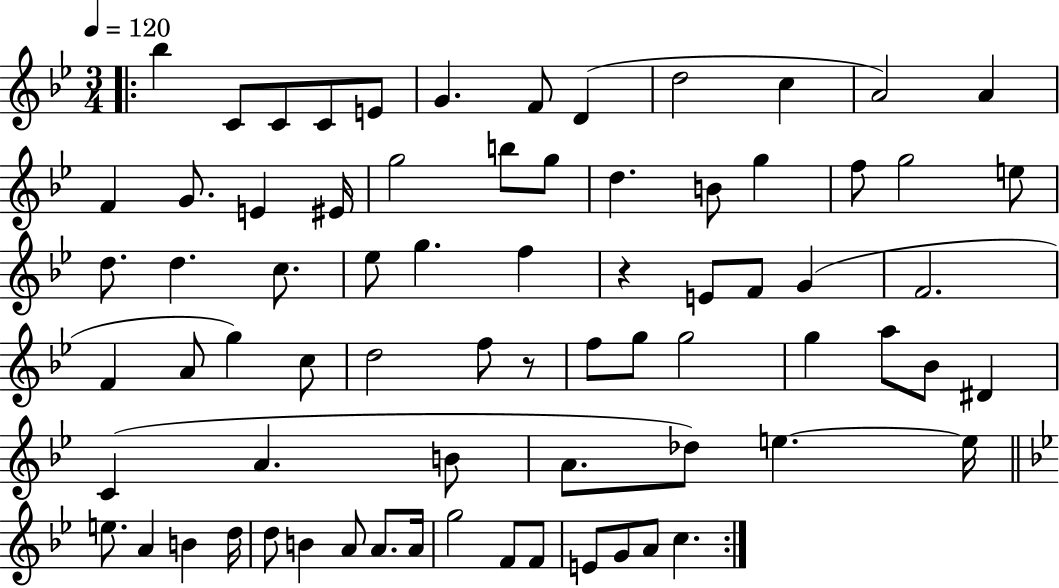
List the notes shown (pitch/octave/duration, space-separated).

Bb5/q C4/e C4/e C4/e E4/e G4/q. F4/e D4/q D5/h C5/q A4/h A4/q F4/q G4/e. E4/q E#4/s G5/h B5/e G5/e D5/q. B4/e G5/q F5/e G5/h E5/e D5/e. D5/q. C5/e. Eb5/e G5/q. F5/q R/q E4/e F4/e G4/q F4/h. F4/q A4/e G5/q C5/e D5/h F5/e R/e F5/e G5/e G5/h G5/q A5/e Bb4/e D#4/q C4/q A4/q. B4/e A4/e. Db5/e E5/q. E5/s E5/e. A4/q B4/q D5/s D5/e B4/q A4/e A4/e. A4/s G5/h F4/e F4/e E4/e G4/e A4/e C5/q.